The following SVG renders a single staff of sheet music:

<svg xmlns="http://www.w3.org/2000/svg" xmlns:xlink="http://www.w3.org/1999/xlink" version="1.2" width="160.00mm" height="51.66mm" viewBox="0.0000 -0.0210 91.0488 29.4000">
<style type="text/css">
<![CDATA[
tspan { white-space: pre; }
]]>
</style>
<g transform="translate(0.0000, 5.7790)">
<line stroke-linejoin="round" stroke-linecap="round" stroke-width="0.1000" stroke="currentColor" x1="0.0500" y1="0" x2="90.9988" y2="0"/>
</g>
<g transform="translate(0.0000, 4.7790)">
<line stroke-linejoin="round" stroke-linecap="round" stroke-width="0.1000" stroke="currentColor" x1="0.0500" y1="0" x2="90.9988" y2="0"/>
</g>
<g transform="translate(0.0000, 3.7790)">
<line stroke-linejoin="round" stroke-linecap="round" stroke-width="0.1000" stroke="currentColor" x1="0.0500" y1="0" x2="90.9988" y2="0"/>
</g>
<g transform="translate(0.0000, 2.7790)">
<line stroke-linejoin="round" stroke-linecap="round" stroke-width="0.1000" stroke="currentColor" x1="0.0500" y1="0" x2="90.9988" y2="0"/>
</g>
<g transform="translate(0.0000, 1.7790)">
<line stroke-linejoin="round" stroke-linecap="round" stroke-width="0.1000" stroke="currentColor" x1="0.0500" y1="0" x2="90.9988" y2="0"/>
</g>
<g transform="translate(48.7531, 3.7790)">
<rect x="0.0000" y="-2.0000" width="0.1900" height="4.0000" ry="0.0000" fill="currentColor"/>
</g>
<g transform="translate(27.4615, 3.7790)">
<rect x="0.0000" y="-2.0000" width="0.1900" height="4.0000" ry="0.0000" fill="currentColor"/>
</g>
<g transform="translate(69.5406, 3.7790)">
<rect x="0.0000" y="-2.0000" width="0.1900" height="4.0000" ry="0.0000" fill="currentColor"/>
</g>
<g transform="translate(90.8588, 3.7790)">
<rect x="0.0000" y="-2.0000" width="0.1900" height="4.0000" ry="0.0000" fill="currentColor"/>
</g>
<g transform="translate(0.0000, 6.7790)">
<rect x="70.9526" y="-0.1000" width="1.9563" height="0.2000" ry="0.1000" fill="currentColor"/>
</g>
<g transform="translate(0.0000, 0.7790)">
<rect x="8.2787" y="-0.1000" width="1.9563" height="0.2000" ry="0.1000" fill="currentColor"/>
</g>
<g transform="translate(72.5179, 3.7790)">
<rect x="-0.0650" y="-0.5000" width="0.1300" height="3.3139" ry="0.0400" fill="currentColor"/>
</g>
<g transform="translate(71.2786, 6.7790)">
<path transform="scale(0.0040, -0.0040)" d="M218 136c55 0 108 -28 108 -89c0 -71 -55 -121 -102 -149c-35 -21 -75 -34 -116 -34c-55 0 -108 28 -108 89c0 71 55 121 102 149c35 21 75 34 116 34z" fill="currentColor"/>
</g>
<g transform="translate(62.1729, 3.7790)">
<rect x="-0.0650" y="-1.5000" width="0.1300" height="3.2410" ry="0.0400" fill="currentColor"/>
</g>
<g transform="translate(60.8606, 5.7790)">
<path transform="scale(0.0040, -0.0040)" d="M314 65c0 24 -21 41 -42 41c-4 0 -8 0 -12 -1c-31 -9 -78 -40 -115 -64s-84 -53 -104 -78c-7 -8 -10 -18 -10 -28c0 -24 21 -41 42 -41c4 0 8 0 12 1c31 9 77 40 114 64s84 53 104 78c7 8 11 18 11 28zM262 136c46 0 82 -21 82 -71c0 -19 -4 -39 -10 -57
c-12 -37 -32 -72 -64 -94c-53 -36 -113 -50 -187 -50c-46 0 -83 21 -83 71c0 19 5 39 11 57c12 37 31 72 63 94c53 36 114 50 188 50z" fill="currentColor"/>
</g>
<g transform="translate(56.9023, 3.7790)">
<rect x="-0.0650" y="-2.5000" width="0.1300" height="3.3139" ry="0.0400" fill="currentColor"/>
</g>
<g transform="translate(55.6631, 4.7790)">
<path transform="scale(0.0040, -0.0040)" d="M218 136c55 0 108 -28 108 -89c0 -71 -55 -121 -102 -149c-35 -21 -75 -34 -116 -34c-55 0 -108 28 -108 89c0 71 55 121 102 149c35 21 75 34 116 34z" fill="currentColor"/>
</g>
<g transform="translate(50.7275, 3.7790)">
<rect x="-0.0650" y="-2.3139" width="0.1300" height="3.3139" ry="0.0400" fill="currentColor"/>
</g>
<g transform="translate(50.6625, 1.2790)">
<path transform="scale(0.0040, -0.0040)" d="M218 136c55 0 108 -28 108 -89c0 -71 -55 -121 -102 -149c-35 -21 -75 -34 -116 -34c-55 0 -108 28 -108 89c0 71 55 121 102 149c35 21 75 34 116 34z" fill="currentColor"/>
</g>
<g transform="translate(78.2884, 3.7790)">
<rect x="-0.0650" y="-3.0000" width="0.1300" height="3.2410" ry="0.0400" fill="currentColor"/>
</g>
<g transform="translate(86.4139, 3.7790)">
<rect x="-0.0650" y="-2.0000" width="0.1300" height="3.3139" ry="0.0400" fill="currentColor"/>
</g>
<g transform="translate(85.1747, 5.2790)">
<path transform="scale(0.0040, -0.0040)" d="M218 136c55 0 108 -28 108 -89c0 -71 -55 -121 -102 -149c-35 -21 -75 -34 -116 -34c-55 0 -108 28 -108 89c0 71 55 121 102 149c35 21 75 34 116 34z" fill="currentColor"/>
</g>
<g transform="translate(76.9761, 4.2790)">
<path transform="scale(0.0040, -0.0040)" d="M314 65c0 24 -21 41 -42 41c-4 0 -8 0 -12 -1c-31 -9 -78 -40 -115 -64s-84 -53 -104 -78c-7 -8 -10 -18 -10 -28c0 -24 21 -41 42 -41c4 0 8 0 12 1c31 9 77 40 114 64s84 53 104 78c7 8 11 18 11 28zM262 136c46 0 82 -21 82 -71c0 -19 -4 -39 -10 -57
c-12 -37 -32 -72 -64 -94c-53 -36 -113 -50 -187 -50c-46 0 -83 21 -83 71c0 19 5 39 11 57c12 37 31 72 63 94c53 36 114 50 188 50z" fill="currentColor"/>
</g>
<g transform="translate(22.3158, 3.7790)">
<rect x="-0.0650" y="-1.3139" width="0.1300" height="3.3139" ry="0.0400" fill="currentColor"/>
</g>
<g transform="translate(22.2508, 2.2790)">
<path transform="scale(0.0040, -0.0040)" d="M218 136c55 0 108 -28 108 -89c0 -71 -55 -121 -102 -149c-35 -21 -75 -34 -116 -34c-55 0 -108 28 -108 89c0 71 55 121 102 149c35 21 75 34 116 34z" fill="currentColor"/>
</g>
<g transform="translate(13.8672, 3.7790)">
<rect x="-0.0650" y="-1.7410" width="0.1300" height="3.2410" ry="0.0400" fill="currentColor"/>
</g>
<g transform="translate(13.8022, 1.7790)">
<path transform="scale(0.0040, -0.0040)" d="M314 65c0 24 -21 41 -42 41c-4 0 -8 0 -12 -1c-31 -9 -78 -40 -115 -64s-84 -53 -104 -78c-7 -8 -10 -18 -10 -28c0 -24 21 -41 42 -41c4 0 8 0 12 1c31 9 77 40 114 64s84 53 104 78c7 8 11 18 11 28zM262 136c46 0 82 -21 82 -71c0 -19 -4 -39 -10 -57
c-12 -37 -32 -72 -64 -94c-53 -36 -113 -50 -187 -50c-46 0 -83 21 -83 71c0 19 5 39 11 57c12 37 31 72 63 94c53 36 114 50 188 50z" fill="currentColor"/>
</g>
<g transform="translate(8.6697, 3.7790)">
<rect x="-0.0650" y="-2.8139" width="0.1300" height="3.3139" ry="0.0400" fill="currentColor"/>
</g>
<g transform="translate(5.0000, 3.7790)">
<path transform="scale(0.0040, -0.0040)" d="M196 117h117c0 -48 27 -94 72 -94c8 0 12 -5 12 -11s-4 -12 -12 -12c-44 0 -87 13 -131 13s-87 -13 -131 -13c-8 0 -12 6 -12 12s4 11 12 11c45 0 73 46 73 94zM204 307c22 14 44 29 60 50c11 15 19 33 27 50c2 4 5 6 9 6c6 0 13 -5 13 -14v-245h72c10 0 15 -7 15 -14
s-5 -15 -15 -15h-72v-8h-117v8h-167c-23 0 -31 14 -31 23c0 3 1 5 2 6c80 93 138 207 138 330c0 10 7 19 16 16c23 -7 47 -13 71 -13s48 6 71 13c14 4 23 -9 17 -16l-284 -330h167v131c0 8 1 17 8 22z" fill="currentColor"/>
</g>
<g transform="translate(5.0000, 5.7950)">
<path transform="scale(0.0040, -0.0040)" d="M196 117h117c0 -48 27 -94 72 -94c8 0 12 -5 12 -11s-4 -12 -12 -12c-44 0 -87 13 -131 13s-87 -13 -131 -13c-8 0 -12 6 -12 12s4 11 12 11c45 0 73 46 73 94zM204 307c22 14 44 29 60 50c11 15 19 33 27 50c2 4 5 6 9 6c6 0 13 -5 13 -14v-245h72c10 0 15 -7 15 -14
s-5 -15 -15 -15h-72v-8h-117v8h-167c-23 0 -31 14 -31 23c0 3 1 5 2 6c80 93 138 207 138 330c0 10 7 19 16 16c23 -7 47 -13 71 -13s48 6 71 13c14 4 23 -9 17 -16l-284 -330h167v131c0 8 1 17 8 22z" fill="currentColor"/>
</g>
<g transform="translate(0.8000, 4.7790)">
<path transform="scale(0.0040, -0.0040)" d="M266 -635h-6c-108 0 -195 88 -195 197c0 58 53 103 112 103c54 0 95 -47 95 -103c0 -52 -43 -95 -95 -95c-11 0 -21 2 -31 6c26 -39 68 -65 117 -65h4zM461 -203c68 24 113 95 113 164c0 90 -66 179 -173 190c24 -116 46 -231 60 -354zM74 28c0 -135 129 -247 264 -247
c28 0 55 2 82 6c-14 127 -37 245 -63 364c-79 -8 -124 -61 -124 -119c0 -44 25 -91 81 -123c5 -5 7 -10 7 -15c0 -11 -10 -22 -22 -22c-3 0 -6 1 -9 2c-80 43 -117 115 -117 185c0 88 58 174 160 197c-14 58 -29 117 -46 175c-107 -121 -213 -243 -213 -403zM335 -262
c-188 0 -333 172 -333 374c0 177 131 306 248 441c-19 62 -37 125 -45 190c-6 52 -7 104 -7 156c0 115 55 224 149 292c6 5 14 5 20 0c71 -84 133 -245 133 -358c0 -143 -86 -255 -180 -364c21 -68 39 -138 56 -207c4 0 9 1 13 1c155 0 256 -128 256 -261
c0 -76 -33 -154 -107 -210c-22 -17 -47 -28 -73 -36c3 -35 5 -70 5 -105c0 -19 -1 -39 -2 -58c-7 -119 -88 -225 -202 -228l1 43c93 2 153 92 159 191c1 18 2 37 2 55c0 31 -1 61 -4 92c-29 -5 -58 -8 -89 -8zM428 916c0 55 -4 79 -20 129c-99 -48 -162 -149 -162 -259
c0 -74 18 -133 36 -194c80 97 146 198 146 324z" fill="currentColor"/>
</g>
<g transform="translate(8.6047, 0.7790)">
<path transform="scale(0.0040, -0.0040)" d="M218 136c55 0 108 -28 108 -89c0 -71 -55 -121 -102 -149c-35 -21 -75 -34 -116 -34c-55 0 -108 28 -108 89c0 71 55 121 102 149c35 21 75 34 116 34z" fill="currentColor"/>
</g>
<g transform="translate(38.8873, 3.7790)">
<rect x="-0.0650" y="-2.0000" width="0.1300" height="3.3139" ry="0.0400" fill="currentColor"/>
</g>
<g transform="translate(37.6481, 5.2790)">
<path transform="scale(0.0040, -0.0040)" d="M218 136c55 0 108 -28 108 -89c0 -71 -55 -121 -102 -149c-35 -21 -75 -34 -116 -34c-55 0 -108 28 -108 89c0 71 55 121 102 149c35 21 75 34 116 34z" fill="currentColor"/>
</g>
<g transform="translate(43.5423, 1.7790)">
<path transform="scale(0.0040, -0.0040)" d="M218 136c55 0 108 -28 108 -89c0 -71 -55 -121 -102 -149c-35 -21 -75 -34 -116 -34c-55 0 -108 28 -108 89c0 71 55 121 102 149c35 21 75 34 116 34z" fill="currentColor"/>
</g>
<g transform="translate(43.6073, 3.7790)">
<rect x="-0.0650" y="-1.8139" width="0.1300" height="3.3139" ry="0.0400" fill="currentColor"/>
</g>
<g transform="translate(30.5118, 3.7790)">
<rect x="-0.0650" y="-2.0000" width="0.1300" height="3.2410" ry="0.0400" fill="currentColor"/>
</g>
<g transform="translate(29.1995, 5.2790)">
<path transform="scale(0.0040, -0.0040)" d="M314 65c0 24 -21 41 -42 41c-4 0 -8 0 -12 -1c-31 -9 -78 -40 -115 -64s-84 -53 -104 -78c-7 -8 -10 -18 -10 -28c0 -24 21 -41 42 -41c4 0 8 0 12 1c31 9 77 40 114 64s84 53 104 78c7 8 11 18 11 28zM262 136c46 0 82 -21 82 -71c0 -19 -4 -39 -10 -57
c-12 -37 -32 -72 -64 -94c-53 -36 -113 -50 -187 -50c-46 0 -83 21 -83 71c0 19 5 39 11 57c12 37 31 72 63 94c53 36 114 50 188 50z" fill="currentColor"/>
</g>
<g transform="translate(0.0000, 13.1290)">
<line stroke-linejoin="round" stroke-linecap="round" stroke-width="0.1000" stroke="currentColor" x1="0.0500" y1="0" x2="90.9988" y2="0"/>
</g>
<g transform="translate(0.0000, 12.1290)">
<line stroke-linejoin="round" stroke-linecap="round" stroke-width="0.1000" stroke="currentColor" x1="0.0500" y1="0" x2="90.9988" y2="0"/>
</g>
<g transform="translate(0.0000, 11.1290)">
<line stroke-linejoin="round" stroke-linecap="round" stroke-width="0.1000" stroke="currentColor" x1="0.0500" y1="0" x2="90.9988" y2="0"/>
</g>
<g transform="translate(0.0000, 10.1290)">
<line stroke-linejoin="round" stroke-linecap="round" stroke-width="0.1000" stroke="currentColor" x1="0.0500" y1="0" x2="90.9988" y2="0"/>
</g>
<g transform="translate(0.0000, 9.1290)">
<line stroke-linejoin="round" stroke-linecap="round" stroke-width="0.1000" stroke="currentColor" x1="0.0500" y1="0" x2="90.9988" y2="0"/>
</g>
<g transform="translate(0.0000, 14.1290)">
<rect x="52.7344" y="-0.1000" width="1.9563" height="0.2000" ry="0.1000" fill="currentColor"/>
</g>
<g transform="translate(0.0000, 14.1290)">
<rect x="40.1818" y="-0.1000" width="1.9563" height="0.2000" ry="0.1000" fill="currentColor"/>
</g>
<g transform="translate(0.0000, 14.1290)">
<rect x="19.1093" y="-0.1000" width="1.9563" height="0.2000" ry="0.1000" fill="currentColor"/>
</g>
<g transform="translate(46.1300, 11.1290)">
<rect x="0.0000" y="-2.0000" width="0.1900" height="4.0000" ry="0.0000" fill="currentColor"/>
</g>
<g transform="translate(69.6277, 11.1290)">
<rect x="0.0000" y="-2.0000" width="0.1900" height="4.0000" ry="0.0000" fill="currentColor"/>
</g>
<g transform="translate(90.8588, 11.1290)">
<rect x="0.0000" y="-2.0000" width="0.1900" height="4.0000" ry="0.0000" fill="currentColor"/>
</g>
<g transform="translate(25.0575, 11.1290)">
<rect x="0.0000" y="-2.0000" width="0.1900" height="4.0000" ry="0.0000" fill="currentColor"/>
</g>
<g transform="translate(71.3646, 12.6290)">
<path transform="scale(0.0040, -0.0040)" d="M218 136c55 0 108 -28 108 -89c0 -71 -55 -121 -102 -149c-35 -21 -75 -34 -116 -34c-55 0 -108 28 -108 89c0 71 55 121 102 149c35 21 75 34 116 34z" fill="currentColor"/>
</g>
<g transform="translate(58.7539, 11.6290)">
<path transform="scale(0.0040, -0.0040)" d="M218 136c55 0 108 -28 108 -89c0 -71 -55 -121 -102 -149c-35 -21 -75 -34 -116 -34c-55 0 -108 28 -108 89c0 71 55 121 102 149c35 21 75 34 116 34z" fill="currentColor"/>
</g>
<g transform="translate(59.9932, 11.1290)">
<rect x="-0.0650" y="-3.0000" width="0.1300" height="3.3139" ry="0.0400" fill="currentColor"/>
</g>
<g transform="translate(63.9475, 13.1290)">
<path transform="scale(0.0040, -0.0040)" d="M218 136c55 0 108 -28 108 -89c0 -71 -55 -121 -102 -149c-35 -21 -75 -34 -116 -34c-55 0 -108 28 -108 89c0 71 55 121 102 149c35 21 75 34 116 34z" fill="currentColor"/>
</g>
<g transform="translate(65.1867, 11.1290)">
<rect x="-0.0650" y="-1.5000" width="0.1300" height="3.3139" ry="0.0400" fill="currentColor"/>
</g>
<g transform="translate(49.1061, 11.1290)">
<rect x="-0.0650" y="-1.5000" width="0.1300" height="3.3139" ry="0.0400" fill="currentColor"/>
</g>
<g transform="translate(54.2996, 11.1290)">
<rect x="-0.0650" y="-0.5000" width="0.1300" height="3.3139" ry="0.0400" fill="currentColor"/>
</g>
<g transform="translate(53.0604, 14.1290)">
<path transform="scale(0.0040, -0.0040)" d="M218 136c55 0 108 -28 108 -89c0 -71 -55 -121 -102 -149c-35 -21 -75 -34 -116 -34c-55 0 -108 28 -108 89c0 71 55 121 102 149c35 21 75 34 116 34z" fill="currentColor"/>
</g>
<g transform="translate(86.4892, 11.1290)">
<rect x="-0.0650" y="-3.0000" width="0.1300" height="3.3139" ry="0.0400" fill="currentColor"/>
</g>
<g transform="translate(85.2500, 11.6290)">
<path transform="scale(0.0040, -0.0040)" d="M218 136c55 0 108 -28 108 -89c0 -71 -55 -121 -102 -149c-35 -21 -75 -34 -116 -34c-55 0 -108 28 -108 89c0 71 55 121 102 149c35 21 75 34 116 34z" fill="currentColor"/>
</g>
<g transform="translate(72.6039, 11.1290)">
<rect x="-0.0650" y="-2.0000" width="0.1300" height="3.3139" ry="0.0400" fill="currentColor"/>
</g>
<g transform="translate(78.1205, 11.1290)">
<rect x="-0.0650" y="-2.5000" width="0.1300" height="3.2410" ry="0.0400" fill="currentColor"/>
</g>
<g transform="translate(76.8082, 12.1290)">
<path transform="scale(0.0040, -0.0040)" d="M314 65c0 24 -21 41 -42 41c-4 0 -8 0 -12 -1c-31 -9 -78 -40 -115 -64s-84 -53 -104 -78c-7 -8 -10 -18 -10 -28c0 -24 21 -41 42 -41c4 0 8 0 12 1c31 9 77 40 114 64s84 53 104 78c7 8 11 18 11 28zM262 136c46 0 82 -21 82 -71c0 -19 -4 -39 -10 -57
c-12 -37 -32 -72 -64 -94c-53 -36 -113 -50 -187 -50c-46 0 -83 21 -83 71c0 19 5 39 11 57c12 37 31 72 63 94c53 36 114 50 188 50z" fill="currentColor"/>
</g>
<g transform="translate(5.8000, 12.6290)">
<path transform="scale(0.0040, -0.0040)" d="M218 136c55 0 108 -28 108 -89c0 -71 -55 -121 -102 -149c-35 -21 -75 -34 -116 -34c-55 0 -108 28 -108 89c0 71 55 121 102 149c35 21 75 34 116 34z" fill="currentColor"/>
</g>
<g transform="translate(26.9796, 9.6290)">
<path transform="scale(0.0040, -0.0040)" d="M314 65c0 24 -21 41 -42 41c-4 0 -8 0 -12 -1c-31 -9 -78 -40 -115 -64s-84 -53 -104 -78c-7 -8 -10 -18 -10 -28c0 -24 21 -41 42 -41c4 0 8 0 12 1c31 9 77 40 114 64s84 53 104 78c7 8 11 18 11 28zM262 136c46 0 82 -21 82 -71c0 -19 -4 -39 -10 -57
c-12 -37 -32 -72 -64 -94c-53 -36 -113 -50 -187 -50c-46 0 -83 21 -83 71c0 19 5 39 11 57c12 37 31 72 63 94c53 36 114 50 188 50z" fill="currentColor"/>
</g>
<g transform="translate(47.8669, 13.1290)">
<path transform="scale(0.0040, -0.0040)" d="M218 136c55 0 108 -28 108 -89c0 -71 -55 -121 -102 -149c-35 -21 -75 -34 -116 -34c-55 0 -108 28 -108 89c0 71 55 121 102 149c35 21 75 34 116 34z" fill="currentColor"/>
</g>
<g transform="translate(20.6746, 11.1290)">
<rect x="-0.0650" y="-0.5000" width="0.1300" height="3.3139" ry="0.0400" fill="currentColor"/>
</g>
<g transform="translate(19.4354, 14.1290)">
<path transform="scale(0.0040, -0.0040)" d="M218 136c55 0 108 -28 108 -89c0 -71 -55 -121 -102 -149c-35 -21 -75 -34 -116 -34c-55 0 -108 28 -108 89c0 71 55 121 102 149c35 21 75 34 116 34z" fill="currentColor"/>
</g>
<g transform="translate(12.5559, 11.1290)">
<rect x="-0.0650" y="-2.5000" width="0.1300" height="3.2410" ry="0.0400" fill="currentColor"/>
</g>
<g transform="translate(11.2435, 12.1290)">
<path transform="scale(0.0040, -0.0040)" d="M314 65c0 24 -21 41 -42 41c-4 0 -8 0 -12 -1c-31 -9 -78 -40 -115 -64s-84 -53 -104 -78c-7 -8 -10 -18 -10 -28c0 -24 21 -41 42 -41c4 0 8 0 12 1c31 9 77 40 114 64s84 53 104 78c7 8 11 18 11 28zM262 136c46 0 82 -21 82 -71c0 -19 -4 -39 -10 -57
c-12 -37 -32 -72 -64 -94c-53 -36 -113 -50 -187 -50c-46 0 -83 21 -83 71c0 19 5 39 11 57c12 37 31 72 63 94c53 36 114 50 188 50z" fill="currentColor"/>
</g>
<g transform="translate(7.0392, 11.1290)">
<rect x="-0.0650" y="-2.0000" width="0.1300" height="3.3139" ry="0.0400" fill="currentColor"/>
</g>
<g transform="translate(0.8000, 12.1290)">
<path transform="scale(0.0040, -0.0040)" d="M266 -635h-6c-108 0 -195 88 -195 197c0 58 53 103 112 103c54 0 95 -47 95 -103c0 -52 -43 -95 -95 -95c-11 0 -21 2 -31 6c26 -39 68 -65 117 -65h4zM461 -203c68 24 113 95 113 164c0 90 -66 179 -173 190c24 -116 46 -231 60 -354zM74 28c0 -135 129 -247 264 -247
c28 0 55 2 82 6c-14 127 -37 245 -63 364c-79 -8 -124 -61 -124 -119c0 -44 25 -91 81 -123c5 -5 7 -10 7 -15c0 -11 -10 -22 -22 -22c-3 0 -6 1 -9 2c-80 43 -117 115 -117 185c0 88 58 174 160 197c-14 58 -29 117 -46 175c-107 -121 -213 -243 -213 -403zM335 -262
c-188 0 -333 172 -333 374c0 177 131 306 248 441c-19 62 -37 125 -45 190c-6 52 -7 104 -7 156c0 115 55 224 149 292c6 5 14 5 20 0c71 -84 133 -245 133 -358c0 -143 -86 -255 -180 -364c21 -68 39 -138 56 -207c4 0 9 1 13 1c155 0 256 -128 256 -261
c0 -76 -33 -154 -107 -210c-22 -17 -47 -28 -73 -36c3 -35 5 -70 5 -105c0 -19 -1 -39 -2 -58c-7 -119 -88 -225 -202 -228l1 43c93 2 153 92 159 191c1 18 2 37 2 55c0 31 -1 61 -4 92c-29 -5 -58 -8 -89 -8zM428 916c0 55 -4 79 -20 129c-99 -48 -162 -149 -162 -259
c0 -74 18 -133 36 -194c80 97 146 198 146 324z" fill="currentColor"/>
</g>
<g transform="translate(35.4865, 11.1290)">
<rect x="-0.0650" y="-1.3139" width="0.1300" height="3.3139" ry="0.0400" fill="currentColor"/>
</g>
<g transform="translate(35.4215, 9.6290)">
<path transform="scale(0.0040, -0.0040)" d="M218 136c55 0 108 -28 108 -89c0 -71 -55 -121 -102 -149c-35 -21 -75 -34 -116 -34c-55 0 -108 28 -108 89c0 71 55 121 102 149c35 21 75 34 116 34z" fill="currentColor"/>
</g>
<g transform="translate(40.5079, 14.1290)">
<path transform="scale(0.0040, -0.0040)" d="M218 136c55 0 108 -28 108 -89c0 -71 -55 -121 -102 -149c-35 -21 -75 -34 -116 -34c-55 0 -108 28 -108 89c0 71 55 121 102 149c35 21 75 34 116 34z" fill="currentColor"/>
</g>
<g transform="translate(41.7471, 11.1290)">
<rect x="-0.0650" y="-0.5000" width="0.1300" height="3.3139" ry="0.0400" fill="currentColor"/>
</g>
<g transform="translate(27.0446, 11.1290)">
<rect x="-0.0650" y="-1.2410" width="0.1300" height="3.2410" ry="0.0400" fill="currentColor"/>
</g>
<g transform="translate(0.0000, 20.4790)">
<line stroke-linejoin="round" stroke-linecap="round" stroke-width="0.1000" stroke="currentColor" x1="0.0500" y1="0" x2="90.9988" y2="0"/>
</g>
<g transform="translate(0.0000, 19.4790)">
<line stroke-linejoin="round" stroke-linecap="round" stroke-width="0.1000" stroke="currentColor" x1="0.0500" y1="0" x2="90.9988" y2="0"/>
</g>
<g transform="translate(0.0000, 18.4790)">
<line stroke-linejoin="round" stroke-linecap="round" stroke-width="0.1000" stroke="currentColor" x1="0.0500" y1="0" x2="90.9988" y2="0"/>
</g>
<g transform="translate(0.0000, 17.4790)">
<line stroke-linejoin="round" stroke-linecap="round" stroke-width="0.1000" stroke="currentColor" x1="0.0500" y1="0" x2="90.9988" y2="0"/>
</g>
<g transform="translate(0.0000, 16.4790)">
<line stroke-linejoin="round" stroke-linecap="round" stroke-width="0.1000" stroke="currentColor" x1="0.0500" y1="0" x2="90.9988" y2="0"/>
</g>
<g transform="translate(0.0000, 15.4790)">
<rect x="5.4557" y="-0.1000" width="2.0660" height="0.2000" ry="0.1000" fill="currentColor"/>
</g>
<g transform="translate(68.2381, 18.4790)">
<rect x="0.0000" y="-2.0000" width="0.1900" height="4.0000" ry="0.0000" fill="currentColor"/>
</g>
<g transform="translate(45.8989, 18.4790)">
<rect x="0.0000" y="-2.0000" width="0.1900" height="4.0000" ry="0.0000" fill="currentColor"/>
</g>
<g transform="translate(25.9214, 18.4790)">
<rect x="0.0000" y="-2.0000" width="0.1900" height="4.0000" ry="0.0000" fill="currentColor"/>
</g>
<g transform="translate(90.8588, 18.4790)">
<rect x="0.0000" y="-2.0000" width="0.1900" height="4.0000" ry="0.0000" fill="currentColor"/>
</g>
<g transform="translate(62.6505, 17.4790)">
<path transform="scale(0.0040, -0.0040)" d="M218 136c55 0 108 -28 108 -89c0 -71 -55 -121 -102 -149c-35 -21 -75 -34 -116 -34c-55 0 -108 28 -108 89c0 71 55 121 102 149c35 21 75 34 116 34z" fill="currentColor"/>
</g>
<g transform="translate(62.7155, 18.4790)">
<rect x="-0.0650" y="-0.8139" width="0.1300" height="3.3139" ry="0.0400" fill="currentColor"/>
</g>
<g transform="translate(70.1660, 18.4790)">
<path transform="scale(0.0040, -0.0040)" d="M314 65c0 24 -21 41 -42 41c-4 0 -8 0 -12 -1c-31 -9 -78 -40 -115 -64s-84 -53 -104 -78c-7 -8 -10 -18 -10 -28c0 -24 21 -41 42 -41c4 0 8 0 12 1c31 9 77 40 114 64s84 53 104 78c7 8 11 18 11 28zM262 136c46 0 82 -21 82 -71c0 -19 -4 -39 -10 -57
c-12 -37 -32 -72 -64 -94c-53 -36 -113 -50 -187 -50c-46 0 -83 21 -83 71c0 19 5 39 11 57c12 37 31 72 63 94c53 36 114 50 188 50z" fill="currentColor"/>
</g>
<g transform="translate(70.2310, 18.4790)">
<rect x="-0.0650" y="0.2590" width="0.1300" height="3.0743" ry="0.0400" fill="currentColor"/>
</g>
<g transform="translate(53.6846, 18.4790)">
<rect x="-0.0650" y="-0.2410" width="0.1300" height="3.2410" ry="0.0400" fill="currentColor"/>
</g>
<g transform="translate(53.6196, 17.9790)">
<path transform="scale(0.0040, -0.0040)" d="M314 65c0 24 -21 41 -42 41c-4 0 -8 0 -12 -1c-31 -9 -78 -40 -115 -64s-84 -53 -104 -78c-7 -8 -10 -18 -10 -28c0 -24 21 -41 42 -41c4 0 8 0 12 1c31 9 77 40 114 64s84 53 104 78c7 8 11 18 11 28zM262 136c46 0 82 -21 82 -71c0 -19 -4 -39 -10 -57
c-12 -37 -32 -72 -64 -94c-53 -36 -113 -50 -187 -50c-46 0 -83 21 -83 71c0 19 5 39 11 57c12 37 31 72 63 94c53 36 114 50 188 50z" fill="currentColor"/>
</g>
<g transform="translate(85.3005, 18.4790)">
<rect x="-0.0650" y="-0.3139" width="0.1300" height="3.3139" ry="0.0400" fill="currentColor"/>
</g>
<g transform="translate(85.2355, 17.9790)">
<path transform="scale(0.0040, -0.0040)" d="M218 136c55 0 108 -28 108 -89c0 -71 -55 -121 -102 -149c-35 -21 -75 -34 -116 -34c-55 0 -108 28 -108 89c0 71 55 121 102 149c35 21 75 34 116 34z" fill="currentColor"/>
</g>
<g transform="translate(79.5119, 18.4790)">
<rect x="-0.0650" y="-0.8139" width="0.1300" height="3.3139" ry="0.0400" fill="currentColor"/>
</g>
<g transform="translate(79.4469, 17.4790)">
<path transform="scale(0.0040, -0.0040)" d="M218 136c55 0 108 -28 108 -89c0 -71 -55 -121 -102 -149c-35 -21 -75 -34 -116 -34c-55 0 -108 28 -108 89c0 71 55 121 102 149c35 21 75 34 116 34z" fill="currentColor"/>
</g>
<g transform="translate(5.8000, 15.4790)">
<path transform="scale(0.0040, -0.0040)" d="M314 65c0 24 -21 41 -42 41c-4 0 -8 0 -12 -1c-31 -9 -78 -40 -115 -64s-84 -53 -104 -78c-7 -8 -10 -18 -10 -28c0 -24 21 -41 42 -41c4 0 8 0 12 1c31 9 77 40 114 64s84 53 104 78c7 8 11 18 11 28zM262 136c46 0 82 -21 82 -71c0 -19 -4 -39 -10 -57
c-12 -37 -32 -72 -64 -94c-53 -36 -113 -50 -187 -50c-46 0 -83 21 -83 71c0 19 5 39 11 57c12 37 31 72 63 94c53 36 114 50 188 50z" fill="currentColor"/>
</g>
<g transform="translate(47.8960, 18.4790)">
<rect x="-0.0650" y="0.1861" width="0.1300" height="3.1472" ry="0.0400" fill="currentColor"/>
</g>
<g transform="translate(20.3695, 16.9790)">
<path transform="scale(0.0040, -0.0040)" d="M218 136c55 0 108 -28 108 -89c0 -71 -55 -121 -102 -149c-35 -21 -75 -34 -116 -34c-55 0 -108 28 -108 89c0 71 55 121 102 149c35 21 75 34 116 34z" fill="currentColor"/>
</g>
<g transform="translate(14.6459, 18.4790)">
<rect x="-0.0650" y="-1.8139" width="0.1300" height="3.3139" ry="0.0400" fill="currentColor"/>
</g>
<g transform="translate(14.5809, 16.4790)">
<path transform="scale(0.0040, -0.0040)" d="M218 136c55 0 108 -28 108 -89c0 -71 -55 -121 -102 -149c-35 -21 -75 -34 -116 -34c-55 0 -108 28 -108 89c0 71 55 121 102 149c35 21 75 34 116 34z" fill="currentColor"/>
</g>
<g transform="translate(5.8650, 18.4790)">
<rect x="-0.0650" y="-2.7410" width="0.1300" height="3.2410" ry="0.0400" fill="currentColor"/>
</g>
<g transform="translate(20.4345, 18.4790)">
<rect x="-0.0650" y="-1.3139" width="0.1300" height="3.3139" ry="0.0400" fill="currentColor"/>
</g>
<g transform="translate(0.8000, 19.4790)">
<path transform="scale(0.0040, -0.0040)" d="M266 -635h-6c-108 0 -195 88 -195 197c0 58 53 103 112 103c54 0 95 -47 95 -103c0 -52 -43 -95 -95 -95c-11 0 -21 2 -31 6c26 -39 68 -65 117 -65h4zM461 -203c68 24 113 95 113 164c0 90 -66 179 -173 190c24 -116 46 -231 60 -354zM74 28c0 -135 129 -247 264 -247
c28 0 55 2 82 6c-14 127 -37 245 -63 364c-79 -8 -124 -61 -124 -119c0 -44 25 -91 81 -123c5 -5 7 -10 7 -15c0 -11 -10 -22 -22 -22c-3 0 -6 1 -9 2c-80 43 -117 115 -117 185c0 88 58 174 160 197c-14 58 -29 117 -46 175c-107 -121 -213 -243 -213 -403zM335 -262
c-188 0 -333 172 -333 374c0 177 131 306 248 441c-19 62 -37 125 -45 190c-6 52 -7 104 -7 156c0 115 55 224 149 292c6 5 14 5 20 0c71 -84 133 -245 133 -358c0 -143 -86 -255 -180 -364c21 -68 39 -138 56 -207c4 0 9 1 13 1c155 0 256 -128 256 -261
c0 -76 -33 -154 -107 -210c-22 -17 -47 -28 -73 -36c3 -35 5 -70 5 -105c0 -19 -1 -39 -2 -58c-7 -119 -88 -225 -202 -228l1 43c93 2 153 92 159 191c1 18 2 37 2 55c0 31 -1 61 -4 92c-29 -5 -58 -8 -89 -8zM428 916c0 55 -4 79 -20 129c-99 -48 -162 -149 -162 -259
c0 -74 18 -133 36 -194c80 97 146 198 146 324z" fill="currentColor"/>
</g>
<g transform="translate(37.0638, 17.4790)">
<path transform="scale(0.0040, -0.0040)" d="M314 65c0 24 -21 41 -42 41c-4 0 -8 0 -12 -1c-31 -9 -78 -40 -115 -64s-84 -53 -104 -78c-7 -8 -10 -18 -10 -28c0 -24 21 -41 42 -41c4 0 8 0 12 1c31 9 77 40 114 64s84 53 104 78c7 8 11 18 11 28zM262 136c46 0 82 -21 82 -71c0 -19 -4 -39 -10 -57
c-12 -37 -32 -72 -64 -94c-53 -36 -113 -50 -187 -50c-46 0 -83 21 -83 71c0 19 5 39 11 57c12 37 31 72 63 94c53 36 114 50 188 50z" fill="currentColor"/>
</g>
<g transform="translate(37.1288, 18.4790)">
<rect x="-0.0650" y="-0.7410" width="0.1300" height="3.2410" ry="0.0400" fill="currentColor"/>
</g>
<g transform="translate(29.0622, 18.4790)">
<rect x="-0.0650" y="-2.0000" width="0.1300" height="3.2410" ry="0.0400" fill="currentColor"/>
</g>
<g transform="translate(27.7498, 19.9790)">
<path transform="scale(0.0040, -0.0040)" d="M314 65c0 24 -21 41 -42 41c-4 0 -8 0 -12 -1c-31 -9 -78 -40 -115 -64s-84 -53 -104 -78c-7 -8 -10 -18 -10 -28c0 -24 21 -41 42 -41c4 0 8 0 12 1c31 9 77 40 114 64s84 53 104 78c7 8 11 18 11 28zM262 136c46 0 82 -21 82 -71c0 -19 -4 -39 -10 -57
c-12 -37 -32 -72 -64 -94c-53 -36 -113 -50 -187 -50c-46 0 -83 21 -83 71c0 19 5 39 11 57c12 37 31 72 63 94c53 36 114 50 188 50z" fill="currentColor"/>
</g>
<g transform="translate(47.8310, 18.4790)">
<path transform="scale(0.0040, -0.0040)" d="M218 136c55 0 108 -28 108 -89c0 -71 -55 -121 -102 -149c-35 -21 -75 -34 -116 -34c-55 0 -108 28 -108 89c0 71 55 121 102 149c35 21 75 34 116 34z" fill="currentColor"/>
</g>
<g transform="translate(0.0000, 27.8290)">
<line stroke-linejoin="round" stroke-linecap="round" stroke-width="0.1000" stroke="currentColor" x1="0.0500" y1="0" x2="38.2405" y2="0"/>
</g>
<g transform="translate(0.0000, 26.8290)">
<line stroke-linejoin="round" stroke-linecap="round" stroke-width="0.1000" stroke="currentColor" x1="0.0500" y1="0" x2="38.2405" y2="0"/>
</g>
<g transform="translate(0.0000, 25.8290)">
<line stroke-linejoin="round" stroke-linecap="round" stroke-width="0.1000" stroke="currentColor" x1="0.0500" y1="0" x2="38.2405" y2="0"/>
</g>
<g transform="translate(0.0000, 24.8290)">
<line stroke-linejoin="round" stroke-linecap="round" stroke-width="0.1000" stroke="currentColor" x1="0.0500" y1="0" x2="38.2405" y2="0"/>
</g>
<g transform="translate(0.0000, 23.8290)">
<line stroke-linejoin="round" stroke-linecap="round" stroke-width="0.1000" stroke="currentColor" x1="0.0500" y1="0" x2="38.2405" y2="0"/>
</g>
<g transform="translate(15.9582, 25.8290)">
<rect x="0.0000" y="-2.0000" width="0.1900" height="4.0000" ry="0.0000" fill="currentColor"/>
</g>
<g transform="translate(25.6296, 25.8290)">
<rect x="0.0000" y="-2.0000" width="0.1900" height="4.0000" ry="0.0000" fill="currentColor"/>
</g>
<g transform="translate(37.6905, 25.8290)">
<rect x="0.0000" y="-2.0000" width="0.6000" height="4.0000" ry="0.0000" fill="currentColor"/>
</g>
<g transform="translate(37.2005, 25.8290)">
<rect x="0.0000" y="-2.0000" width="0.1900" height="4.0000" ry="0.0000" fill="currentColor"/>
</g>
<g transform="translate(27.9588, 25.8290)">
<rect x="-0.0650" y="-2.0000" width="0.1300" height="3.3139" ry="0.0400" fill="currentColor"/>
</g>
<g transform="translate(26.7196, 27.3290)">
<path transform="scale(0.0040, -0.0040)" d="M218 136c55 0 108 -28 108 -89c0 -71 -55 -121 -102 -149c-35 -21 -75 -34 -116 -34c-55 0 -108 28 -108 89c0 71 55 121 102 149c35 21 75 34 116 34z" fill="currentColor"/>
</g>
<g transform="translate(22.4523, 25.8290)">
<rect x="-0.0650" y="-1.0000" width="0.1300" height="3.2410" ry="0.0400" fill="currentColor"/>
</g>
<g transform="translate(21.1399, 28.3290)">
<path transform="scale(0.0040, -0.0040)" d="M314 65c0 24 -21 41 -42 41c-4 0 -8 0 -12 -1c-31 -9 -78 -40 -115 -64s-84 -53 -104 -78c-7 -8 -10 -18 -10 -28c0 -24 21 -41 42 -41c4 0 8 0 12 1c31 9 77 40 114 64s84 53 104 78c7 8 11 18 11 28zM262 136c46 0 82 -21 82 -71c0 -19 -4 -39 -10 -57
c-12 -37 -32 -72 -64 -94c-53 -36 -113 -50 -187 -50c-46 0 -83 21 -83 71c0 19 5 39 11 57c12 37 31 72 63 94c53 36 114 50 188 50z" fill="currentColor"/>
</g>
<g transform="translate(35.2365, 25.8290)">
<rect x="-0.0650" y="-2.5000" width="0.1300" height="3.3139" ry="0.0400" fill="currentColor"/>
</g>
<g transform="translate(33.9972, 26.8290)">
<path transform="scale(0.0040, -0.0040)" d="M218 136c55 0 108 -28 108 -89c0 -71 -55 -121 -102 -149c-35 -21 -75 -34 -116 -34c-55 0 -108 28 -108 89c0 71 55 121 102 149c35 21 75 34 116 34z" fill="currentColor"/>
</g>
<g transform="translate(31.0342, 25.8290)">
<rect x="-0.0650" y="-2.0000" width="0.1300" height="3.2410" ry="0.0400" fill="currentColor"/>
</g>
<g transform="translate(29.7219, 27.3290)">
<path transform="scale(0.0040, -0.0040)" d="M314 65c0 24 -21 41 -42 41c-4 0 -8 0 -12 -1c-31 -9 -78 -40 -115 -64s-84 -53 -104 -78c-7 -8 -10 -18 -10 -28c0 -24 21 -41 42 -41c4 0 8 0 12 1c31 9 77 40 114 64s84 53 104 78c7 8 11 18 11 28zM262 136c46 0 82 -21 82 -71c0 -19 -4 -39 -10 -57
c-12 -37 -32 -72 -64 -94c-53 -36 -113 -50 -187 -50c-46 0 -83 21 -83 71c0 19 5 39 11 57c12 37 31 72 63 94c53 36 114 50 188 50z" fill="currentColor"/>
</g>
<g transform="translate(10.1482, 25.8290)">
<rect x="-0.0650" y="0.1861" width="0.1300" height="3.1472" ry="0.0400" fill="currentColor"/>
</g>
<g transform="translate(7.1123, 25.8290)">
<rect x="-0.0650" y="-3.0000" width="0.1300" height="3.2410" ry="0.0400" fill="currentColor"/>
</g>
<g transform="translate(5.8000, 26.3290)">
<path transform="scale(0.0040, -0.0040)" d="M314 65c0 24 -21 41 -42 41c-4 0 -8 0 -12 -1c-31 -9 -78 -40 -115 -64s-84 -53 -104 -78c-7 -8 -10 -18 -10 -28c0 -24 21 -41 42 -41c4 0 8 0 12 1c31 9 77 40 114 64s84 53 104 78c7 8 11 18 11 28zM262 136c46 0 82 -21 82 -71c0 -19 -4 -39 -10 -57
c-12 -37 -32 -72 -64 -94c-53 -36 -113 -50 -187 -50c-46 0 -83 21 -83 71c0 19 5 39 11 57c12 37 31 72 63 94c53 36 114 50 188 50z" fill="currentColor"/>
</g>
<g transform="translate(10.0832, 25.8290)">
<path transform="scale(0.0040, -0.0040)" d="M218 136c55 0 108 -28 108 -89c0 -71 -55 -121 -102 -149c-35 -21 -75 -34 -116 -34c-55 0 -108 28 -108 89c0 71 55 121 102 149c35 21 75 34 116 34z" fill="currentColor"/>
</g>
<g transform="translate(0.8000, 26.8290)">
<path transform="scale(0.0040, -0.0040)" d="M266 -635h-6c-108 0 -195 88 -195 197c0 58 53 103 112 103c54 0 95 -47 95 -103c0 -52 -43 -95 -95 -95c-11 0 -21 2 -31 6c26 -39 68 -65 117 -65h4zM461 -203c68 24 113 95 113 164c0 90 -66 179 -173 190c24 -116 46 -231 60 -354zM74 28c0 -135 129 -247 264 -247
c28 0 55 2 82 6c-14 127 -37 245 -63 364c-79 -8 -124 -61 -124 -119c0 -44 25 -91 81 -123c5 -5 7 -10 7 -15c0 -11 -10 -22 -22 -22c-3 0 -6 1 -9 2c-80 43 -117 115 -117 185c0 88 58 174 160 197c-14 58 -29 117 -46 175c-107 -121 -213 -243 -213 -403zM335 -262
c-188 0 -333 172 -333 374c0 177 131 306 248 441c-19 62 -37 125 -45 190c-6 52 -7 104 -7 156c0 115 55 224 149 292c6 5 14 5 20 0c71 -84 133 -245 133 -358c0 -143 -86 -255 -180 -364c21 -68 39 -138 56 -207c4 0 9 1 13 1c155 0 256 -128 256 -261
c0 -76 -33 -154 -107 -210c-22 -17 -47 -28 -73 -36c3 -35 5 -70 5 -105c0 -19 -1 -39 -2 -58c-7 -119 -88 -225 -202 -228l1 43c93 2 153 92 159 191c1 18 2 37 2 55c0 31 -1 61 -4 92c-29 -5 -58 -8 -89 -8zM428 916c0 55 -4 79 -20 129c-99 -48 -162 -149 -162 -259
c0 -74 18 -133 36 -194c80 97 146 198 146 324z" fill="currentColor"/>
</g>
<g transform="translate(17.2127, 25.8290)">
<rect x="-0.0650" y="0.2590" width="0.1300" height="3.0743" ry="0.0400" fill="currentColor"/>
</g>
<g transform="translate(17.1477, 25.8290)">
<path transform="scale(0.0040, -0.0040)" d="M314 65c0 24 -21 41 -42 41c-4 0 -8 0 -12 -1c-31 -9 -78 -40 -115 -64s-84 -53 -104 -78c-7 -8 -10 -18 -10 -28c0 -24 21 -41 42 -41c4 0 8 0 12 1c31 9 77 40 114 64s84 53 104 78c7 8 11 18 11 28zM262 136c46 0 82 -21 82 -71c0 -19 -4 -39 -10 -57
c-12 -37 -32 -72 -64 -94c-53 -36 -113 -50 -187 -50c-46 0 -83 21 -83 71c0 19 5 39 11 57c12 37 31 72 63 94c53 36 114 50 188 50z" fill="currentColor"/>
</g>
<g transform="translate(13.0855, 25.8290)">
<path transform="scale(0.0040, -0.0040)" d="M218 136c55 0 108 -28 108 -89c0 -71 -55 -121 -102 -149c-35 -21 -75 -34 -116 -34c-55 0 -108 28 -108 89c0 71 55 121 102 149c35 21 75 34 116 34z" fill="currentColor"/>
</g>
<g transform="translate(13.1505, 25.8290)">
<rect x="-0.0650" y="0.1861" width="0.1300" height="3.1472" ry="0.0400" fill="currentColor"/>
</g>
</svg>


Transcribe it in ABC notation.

X:1
T:
M:4/4
L:1/8
K:C
a2 f4 e2 | F4 F2 f2 | g2 G2 E4 | C2 A4 F2 |
F2 G4 C2 | e4 e2 C2 | E2 C2 A2 E2 | F2 G4 A2 |
a4 f2 e2 | F4 d4 | B2 c4 d2 | B4 d2 c2 |
A4 B2 B2 | B4 D4 | F2 F4 G2 |]